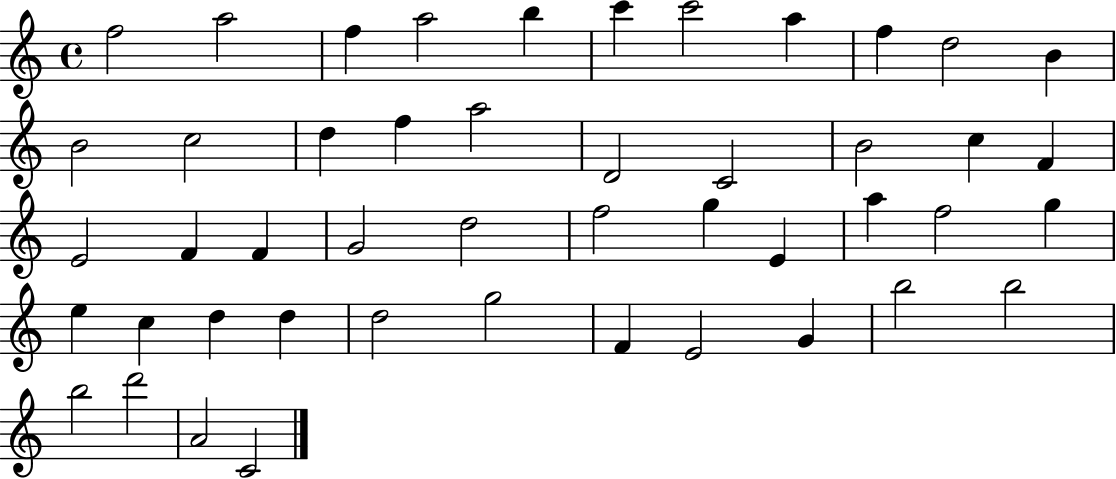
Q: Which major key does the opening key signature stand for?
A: C major